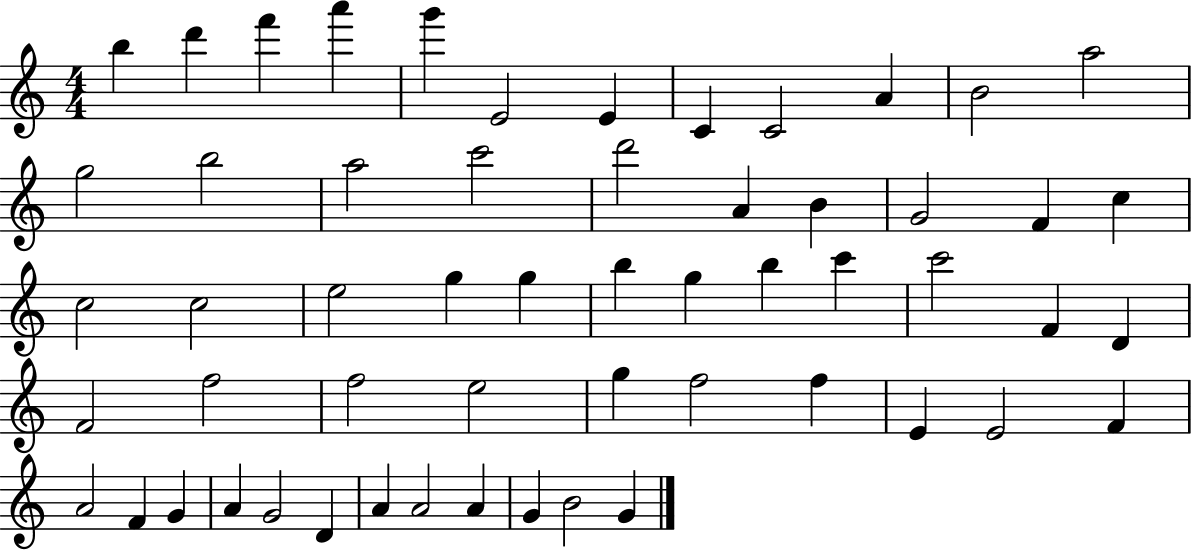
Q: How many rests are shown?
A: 0